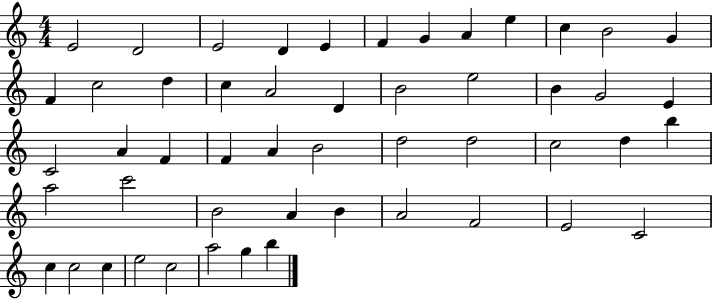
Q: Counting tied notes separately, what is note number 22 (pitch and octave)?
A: G4